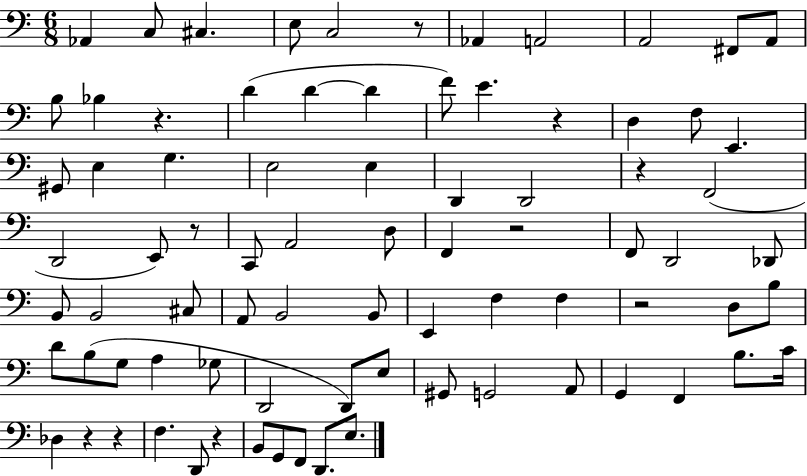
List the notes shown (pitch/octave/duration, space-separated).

Ab2/q C3/e C#3/q. E3/e C3/h R/e Ab2/q A2/h A2/h F#2/e A2/e B3/e Bb3/q R/q. D4/q D4/q D4/q F4/e E4/q. R/q D3/q F3/e E2/q. G#2/e E3/q G3/q. E3/h E3/q D2/q D2/h R/q F2/h D2/h E2/e R/e C2/e A2/h D3/e F2/q R/h F2/e D2/h Db2/e B2/e B2/h C#3/e A2/e B2/h B2/e E2/q F3/q F3/q R/h D3/e B3/e D4/e B3/e G3/e A3/q Gb3/e D2/h D2/e E3/e G#2/e G2/h A2/e G2/q F2/q B3/e. C4/s Db3/q R/q R/q F3/q. D2/e R/q B2/e G2/e F2/e D2/e. E3/e.